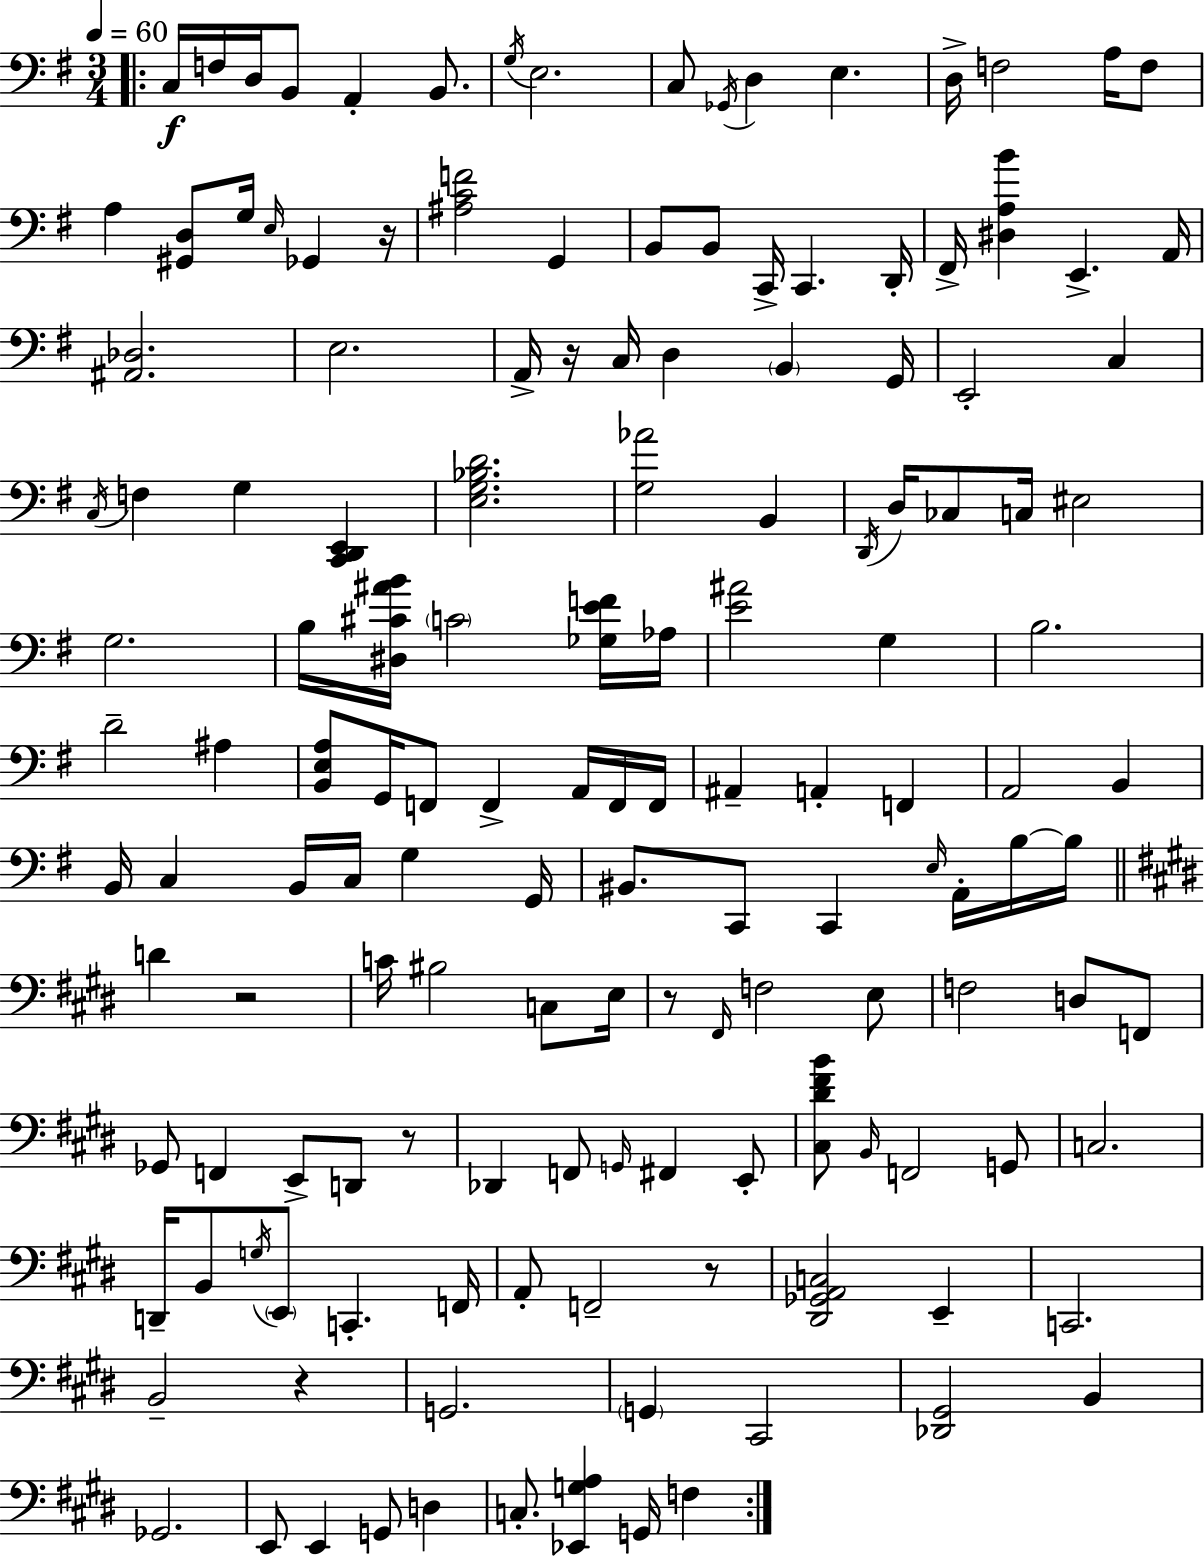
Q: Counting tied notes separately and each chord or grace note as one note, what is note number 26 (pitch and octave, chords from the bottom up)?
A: C2